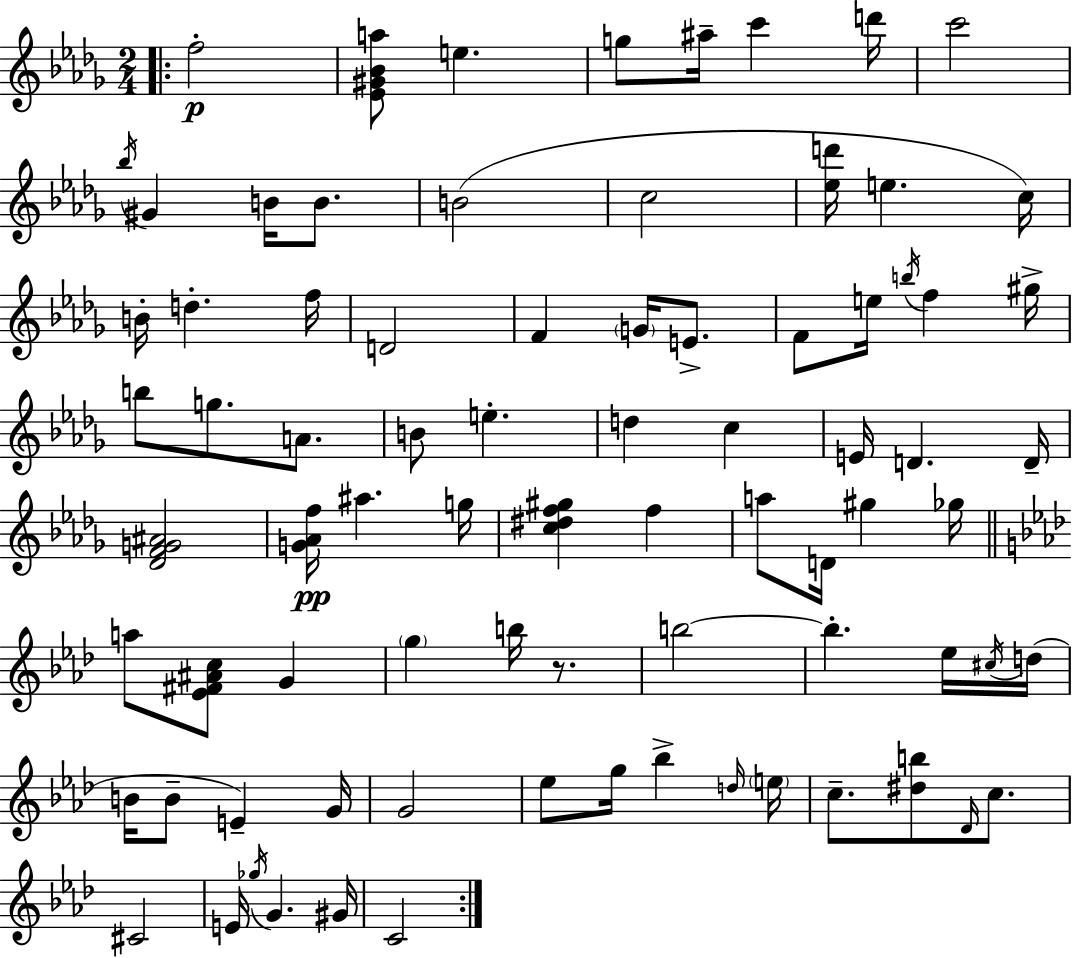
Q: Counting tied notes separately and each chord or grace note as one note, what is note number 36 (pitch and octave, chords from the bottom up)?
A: C5